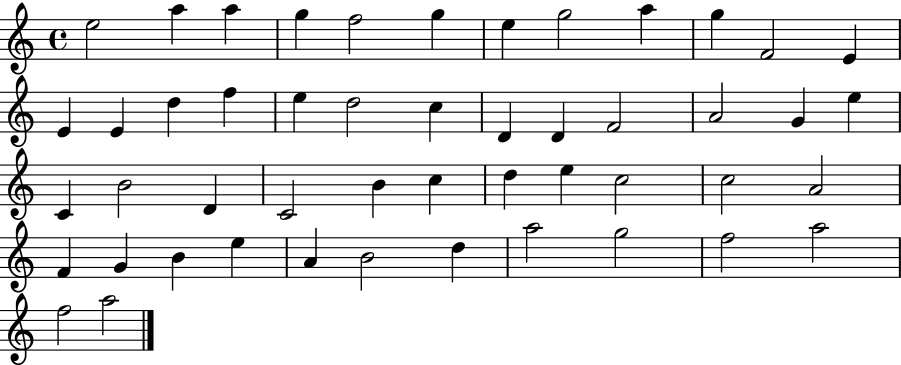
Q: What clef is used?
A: treble